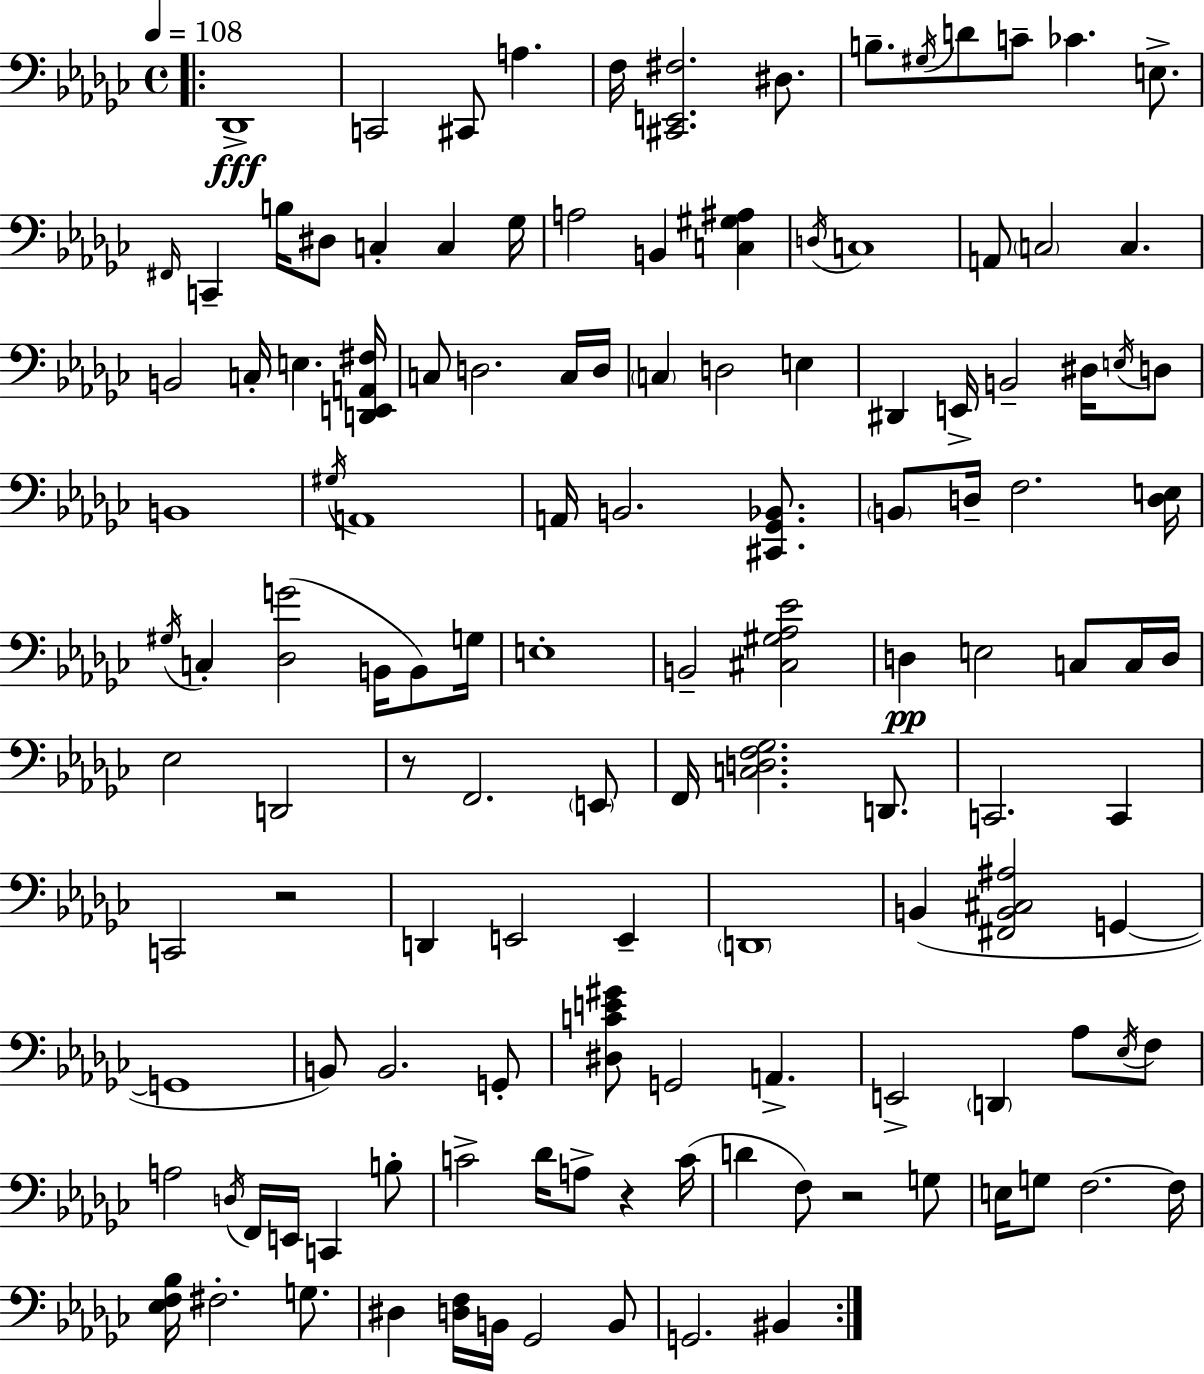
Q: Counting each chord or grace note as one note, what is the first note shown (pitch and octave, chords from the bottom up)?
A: Db2